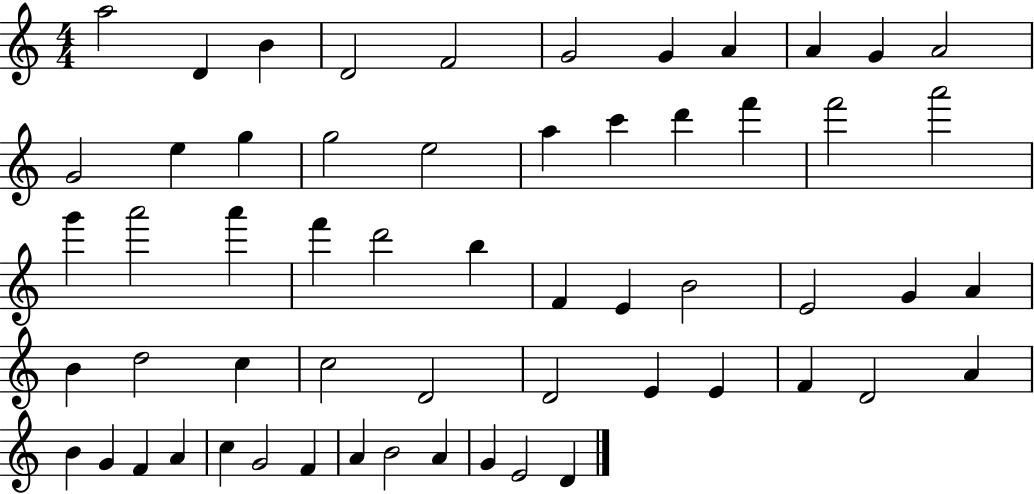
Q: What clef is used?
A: treble